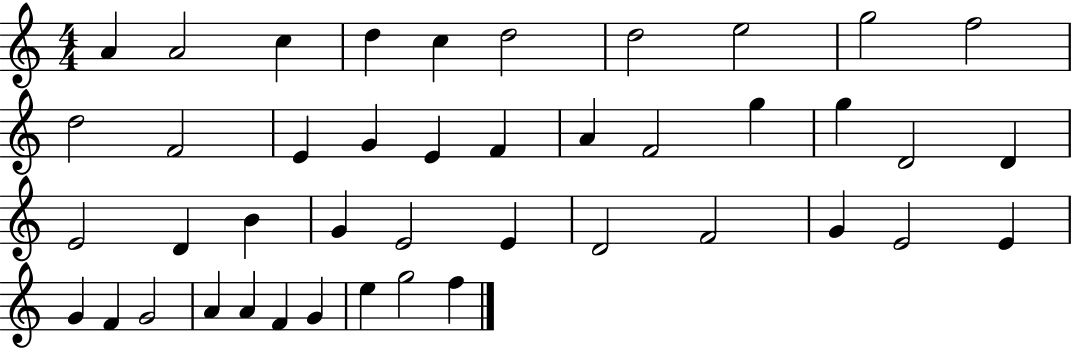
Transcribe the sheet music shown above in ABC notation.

X:1
T:
M:4/4
L:1/8
K:C
A2 A4 c2 | d2 c2 d4 | d4 e4 | g4 f4 |
d4 F4 | E2 G2 E2 F2 | A2 F4 g2 | g2 D4 D2 |
E4 D2 B2 | G2 E4 E2 | D4 F4 | G2 E4 E2 |
G2 F2 G4 | A2 A2 F2 G2 | e2 g4 f2 |]